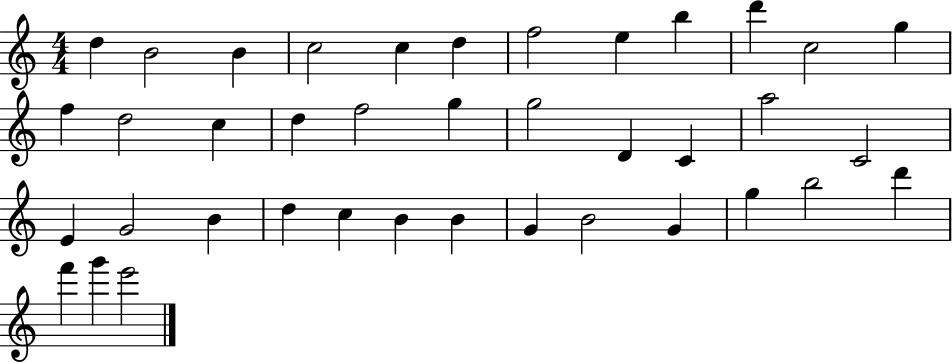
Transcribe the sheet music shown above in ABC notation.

X:1
T:
M:4/4
L:1/8
K:C
d2 B4 B2 | c4 c2 d2 | f4 e2 b2 | d'2 c4 g2 |
f2 d4 c2 | d2 f4 g2 | g4 D2 C2 | a4 C4 |
E2 G4 B2 | d2 c2 B2 B2 | G2 B4 G2 | g2 b4 d'2 |
f'2 g'2 e'4 |]